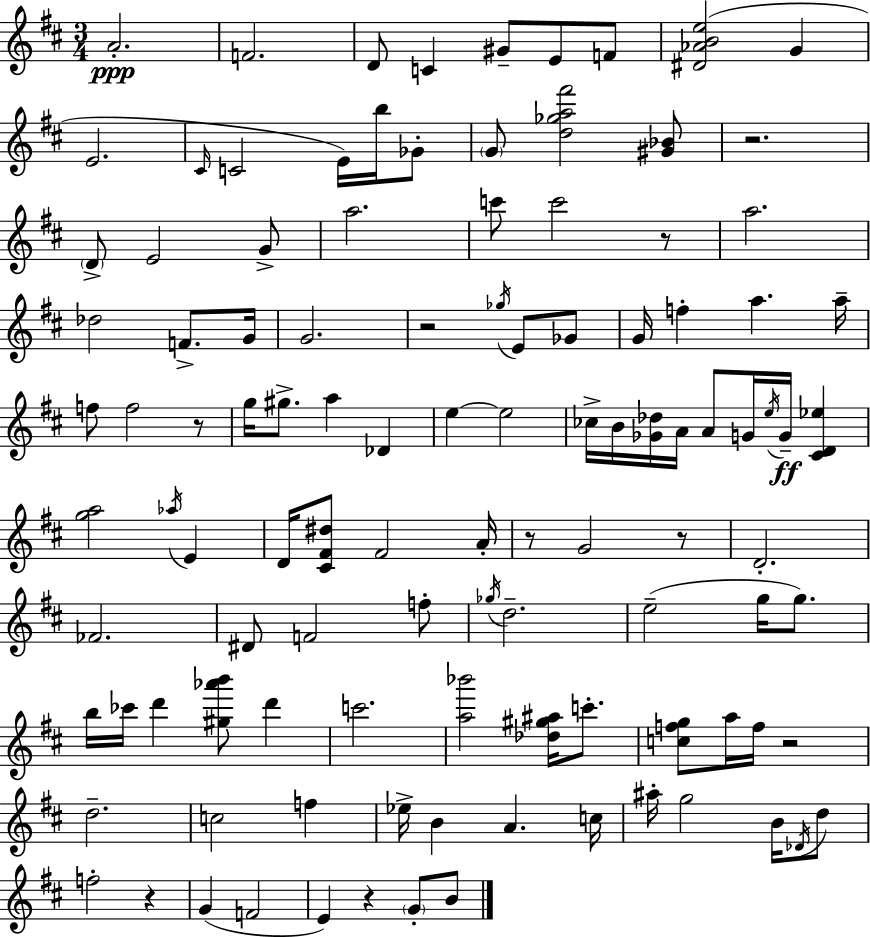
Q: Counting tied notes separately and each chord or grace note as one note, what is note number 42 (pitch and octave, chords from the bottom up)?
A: Db4